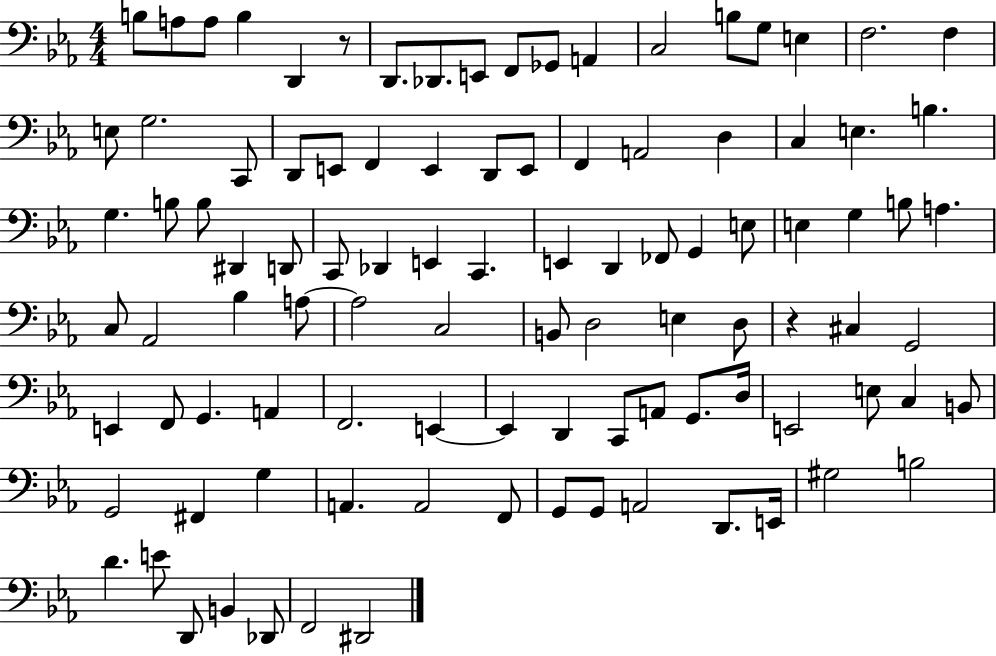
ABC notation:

X:1
T:
M:4/4
L:1/8
K:Eb clef=bass
=B, =A, =A, =B,2 D,,2 z | D,,3/2 _D,,3/2 =E,, F,, _G,, =A,,2 | C,4 =B, G, =E,2 | F,6 F,2 |
=E, G,6 C,, | D,, =E,, F,,2 =E,,2 D,, =E,, | F,,2 =A,,4 D,2 | C,2 =E,3 =B,3 |
G,3 =B, =B, ^D,,2 =D,, | C,, _D,,2 =E,,2 C,,3 | =E,,2 D,,2 _F,, G,,2 =E, | =E,2 G,2 =B, =A,3 |
C, A,,4 B,2 =A,- | =A,4 C,4 | =B,, D,4 =E,2 D, | z2 ^C,2 G,,4 |
=E,,2 F,, G,,3 =A,,2 | F,,6 =E,,2- | =E,,2 D,,2 C,, =A,, G,,3/2 D,/2 | =E,,4 =E, C,2 =B,, |
G,,4 ^F,,2 G,2 | =A,,3 =A,,4 F,, | G,, G,, =A,,4 D,,3/2 =E,,/2 | ^G,4 =B,4 |
D3 =E D,, =B,,2 _D,, | F,,4 ^D,,4 |]